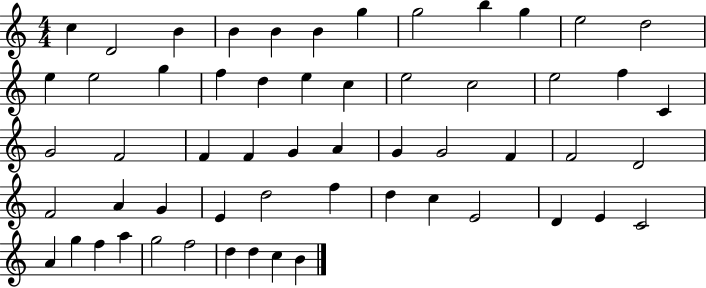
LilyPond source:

{
  \clef treble
  \numericTimeSignature
  \time 4/4
  \key c \major
  c''4 d'2 b'4 | b'4 b'4 b'4 g''4 | g''2 b''4 g''4 | e''2 d''2 | \break e''4 e''2 g''4 | f''4 d''4 e''4 c''4 | e''2 c''2 | e''2 f''4 c'4 | \break g'2 f'2 | f'4 f'4 g'4 a'4 | g'4 g'2 f'4 | f'2 d'2 | \break f'2 a'4 g'4 | e'4 d''2 f''4 | d''4 c''4 e'2 | d'4 e'4 c'2 | \break a'4 g''4 f''4 a''4 | g''2 f''2 | d''4 d''4 c''4 b'4 | \bar "|."
}